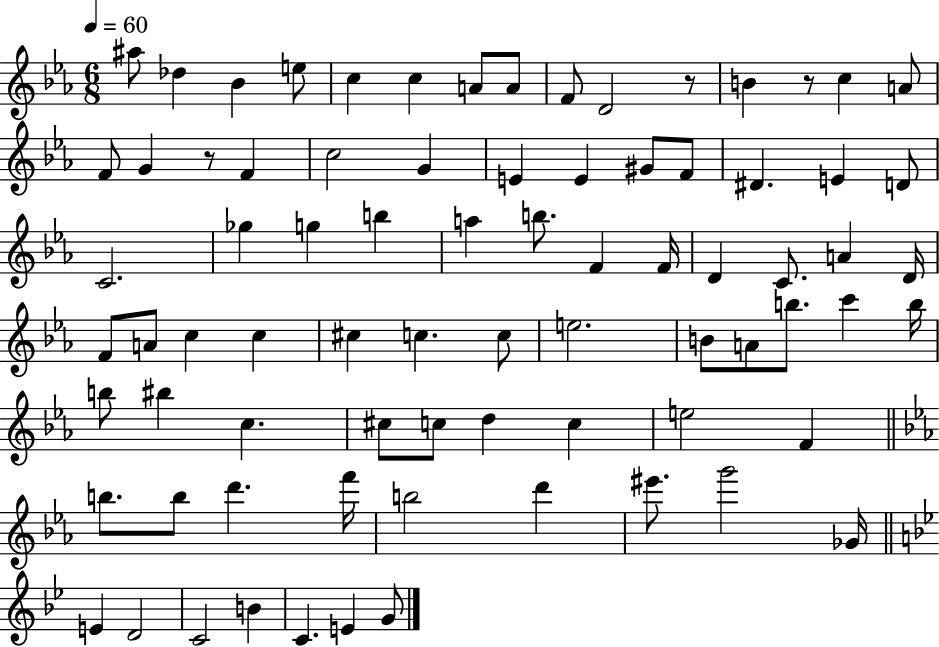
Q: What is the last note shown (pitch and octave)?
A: G4